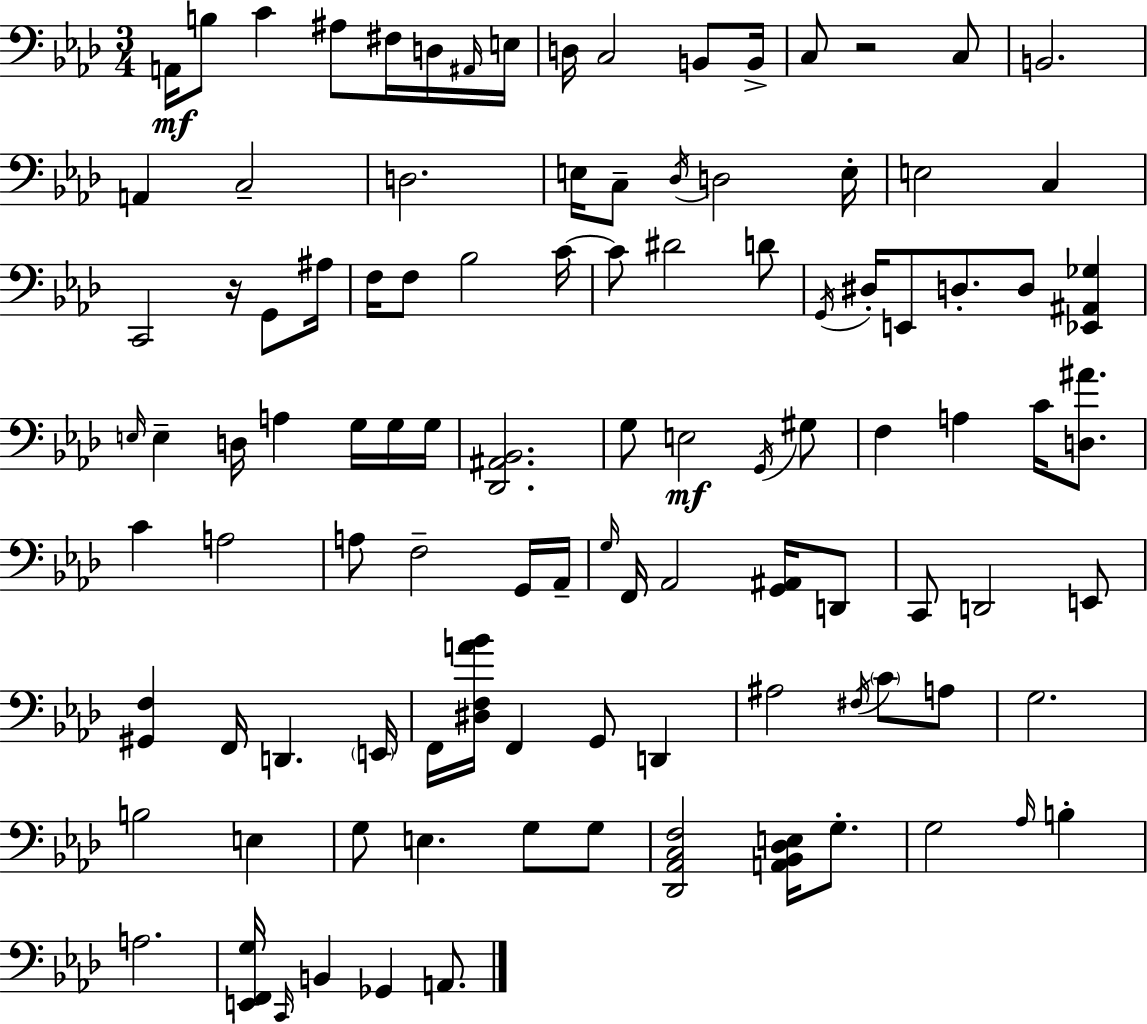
A2/s B3/e C4/q A#3/e F#3/s D3/s {A#2/s} E3/s D3/s C3/h B2/e B2/s C3/e R/h C3/e B2/h. A2/q C3/h D3/h. E3/s C3/e {Db3/s} D3/h E3/s E3/h C3/q C2/h R/s G2/e A#3/s F3/s F3/e Bb3/h C4/s C4/e D#4/h D4/e {G2/s} D#3/s E2/e D3/e. D3/e [Eb2,A#2,Gb3]/q {E3/s} E3/q D3/s A3/q G3/s G3/s G3/s [Db2,A#2,Bb2]/h. G3/e E3/h {G2/s} G#3/e F3/q A3/q C4/s [D3,A#4]/e. C4/q A3/h A3/e F3/h G2/s Ab2/s {G3/s} F2/s Ab2/h [G2,A#2]/s D2/e C2/e D2/h E2/e [G#2,F3]/q F2/s D2/q. E2/s F2/s [D#3,F3,A4,Bb4]/s F2/q G2/e D2/q A#3/h {F#3/s} C4/e A3/e G3/h. B3/h E3/q G3/e E3/q. G3/e G3/e [Db2,Ab2,C3,F3]/h [A2,Bb2,Db3,E3]/s G3/e. G3/h {Ab3/s} B3/q A3/h. [E2,F2,G3]/s {C2/s} B2/q Gb2/q A2/e.